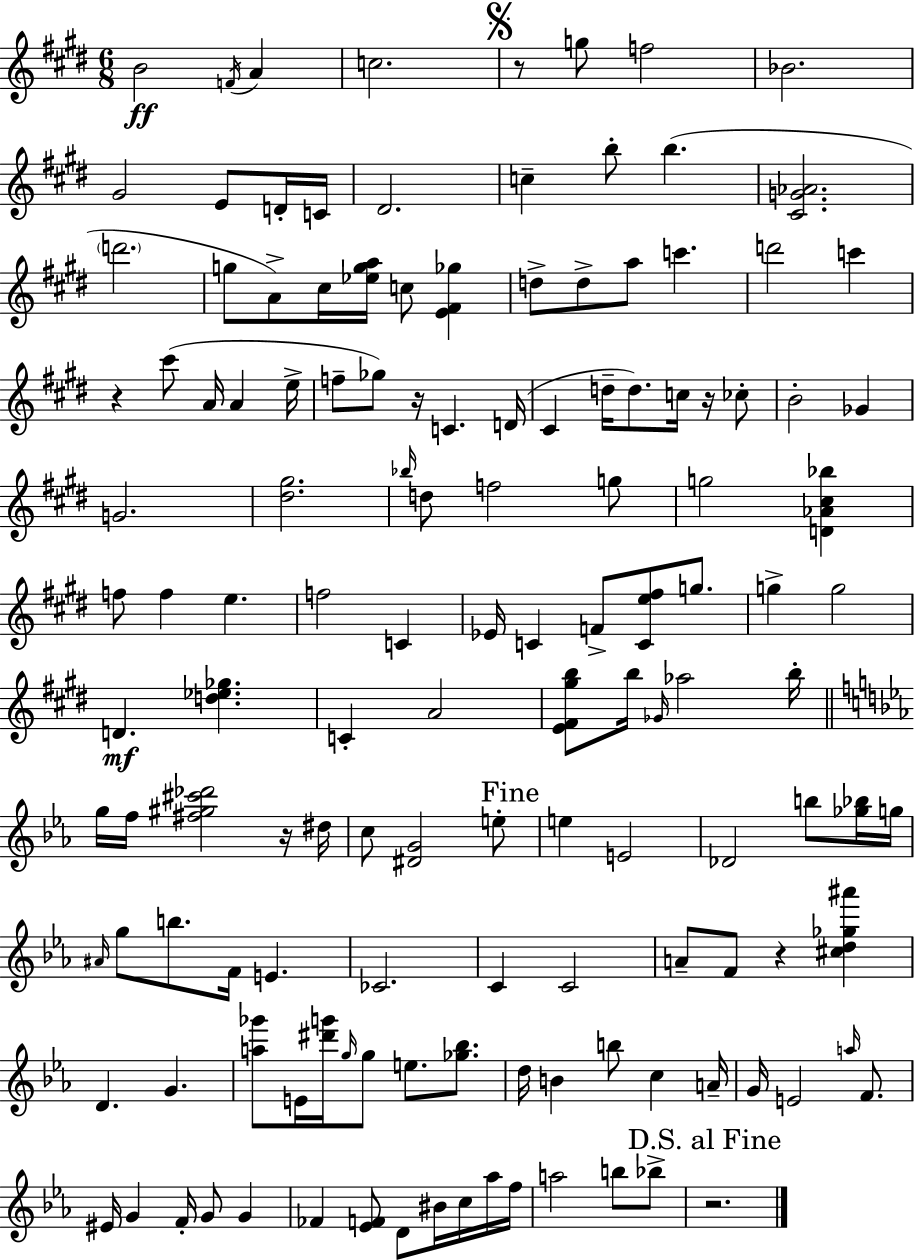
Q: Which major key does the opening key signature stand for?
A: E major